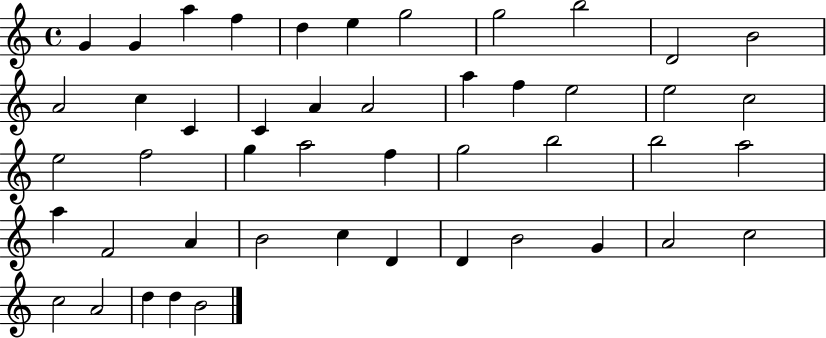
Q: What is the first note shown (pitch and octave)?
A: G4